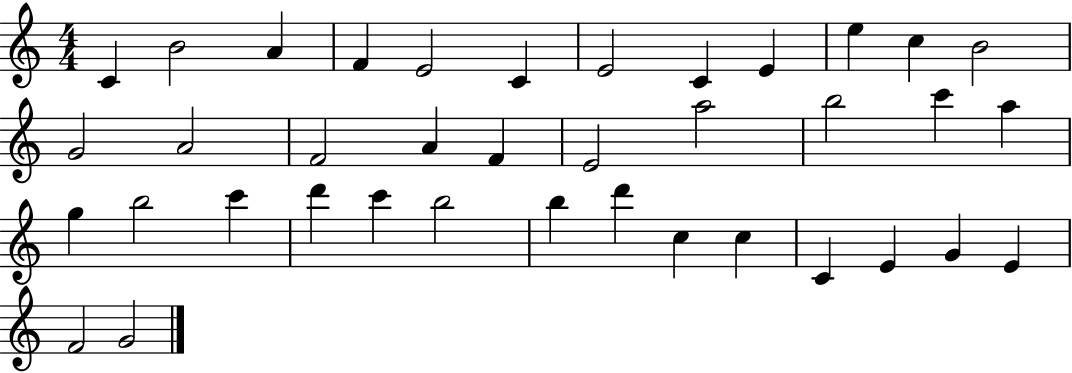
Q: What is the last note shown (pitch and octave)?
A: G4